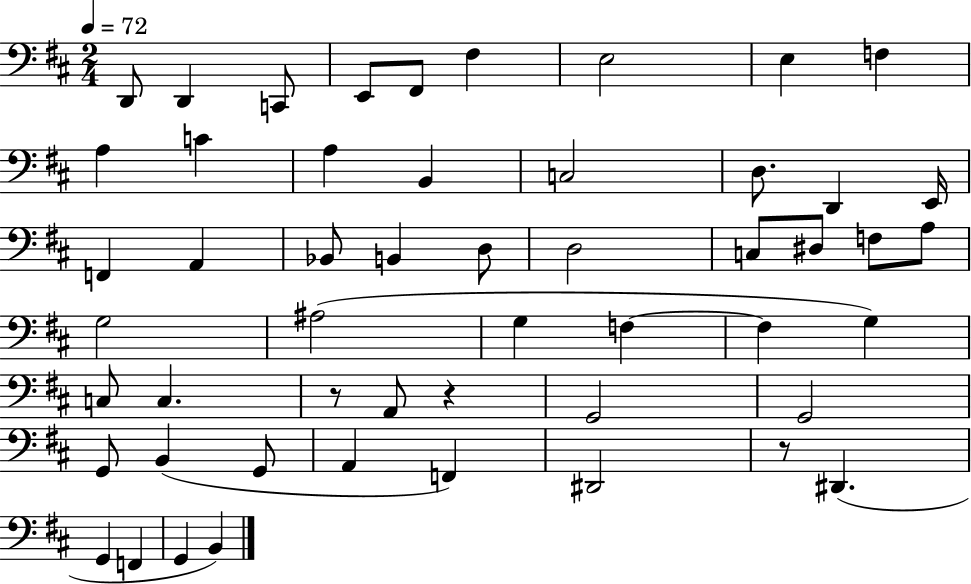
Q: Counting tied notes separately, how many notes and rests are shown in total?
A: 52